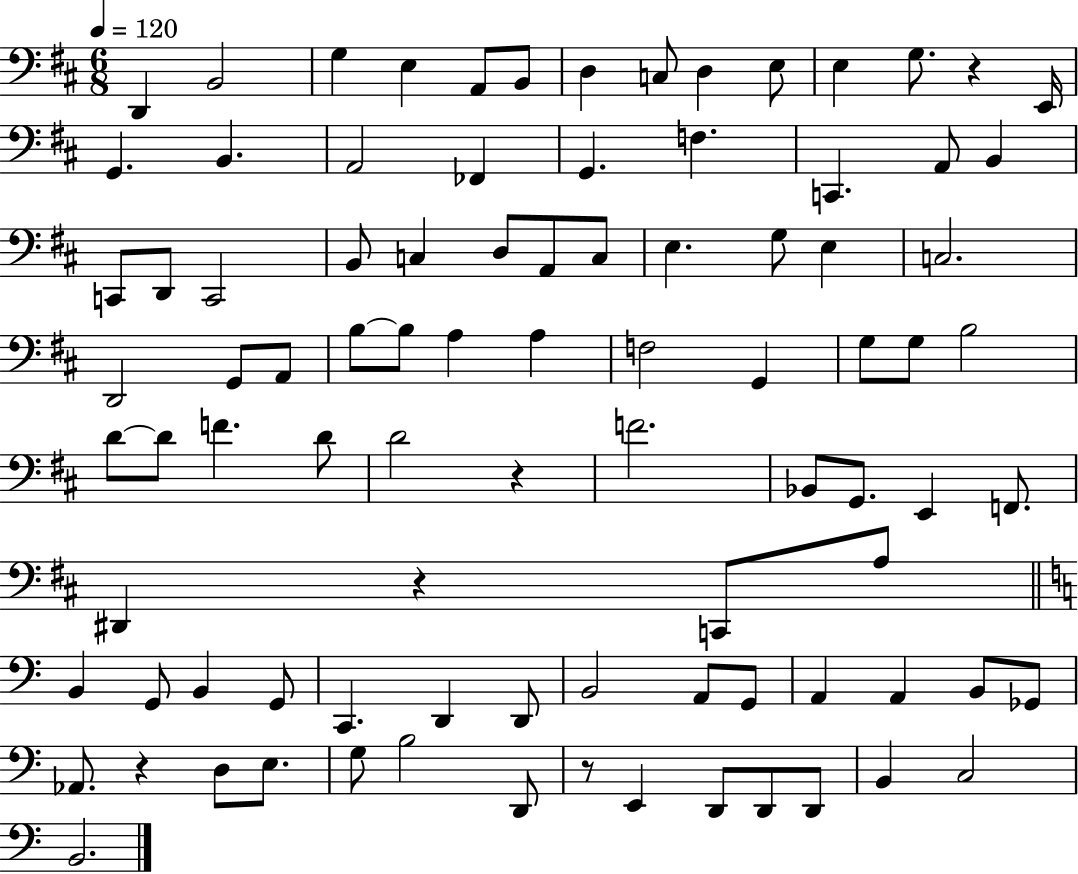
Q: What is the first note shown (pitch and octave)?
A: D2